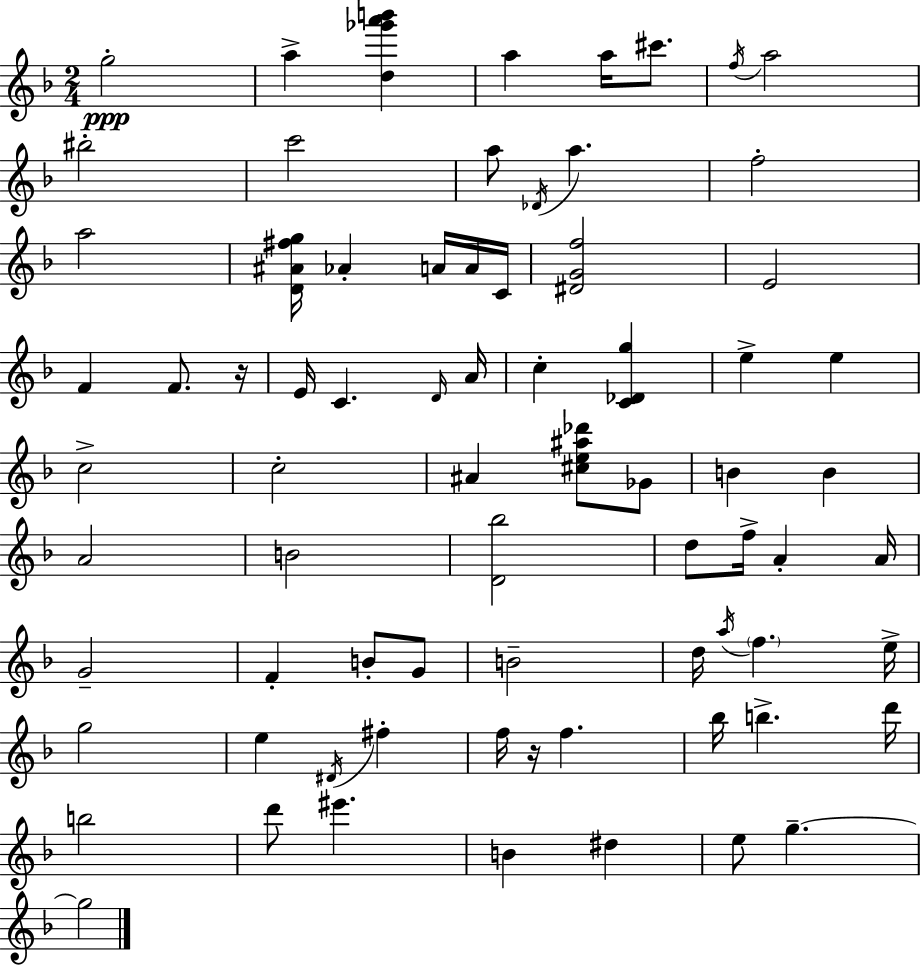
G5/h A5/q [D5,Gb6,A6,B6]/q A5/q A5/s C#6/e. {F5/s} A5/h B#5/h C6/h A5/e {Db4/s} A5/q. F5/h A5/h [D4,A#4,F#5,G5]/s Ab4/q A4/s A4/s C4/s [D#4,G4,F5]/h E4/h F4/q F4/e. R/s E4/s C4/q. {D4/s} A4/s C5/q [C4,Db4,G5]/q E5/q E5/q C5/h C5/h A#4/q [C#5,E5,A#5,Db6]/e Gb4/e B4/q B4/q A4/h B4/h [D4,Bb5]/h D5/e F5/s A4/q A4/s G4/h F4/q B4/e G4/e B4/h D5/s {A5/s} F5/q. E5/s G5/h E5/q {D#4/s} F#5/q F5/s R/s F5/q. Bb5/s B5/q. D6/s B5/h D6/e E#6/q. B4/q D#5/q E5/e G5/q. G5/h